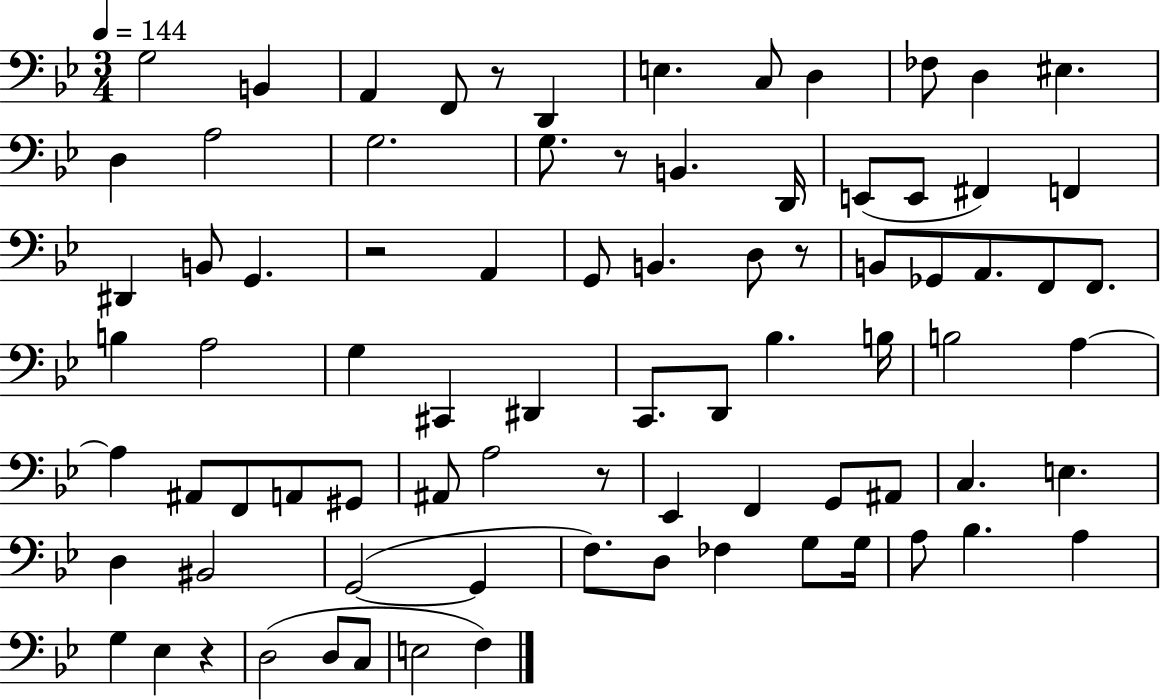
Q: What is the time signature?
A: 3/4